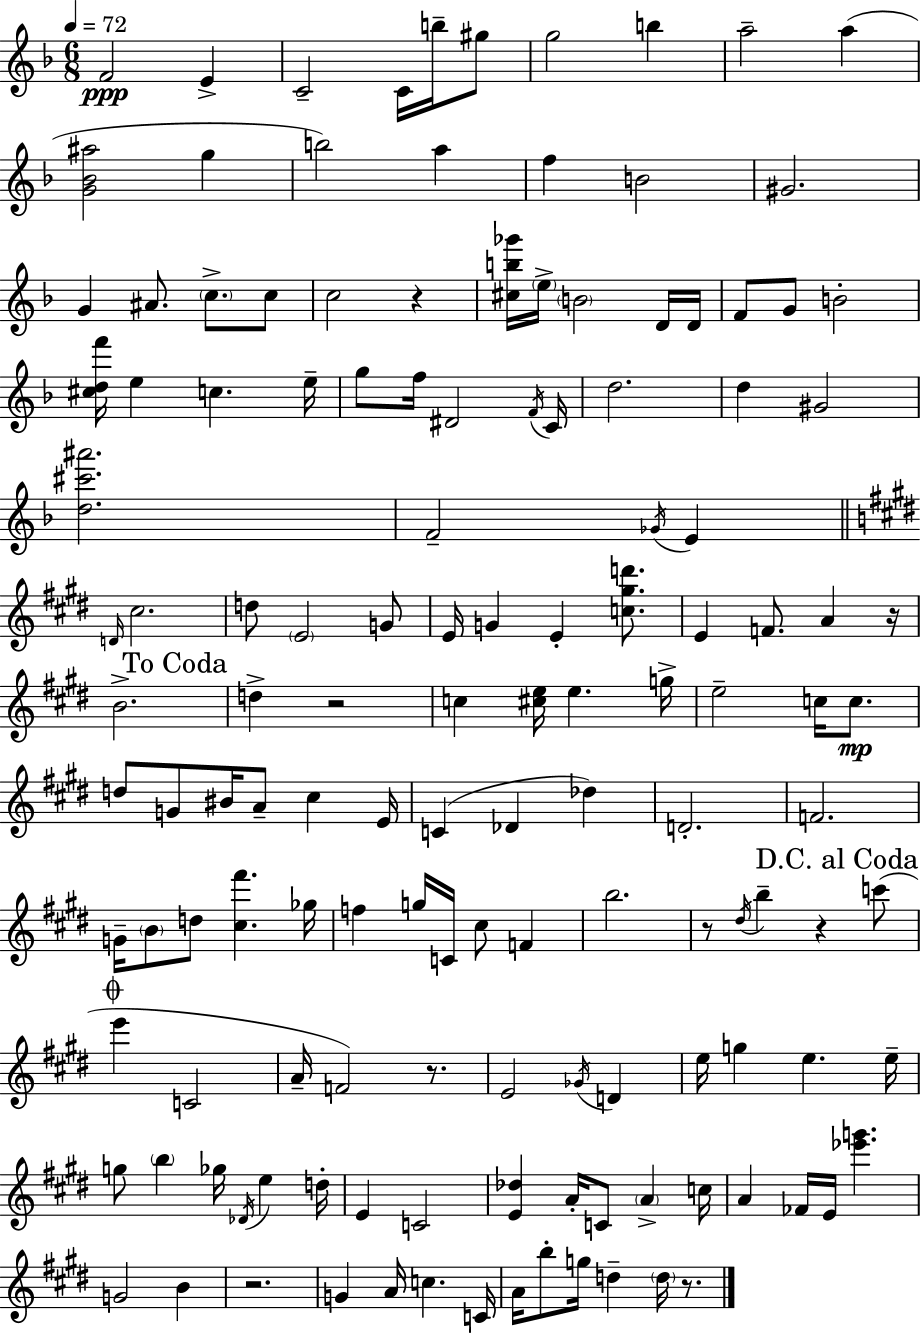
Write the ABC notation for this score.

X:1
T:
M:6/8
L:1/8
Q:1/4=72
K:Dm
!ppp!F4 !accent!E2 | !tenuto!C4 C/2 !tenuto!=b/2 ^g | g4 =b2 | !tenuto!a4 (a2 |
[GB^a]4 g2 | =b4) a2 | f2 =B4 | ^G6 |
G2 ^A3/2 !accent!c3/2 c | c4 z2 | [^c=b_g']/2 !accent!e/2 =B4 D/2 D/2 | F G .=B4 |
[^cdf']/2 e2 =c3 !tenuto!e/2 | g f/2 ^D4 {/F/2} C/2 | d6 | d2 ^G4 |
[d^c'^a']6 | !tenuto!F4 {/_G/2} E2 ||
K:E
{=D/2} c6 | =d E4 =G | E/2 =G2 .E2 [=c^g=d']3/2 | E2 =F3/2 A2 z/2 |
!accent!B6 "^To Coda"| !accent!=d2 z4 | =c2 [^ce]/2 e3 !accent!=g/2 | !tenuto!e4 =c/2 !mp!=c3/2 |
=d =G ^B/2 !tenuto!A c2 E/2 | (=C2 _D2 _d2) | .=D6 | =F6 |
!tenuto!=G/2 B =d [cf']3 _g/2 | =f2 =g/2 =C/2 ^c =F2 | b6 | z {/d/2} !tenuto!b2 z2 (=c' "^D.C. al Coda"|
!coda!e'2 =C4 | !tenuto!A/2 =F4) z3/2 | E4 {/_G/2} =D2 | e/2 =g2 e3 !tenuto!e/2 |
=g b2 _g/2 {/_D/2} e2 .=d/2 | E2 =C4 | [E_d]2 .A/2 =C !accent!A2 =c/2 | A2 _F/2 E/2 [_e'=g']3 |
=G4 B2 | z6 | =G2 A/2 =c3 =C/2 | A/2 .b =g/2 !tenuto!=d2 =d/2 z3/2 |]